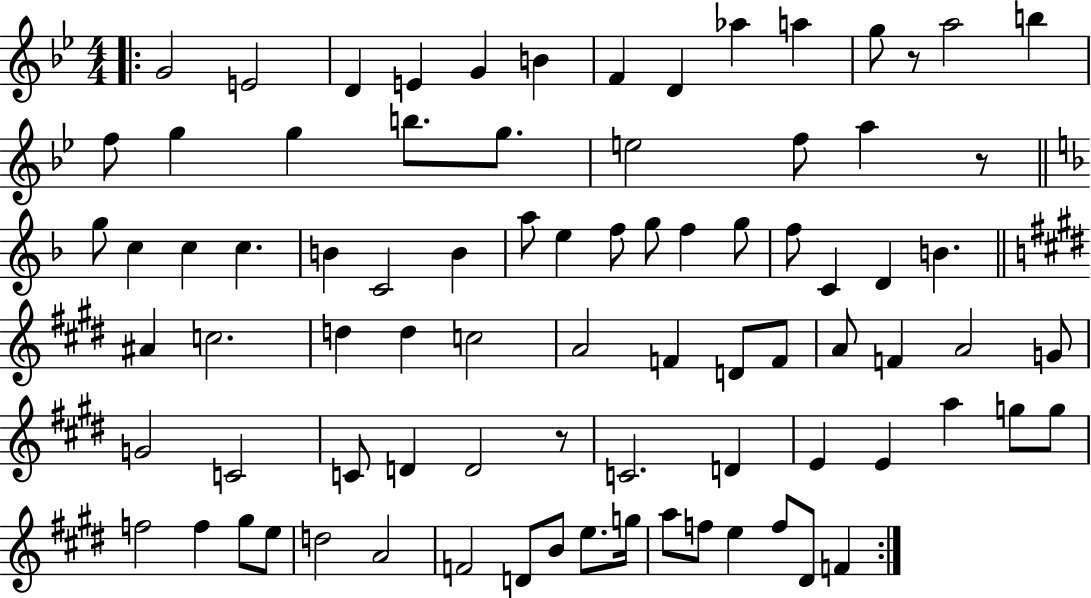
G4/h E4/h D4/q E4/q G4/q B4/q F4/q D4/q Ab5/q A5/q G5/e R/e A5/h B5/q F5/e G5/q G5/q B5/e. G5/e. E5/h F5/e A5/q R/e G5/e C5/q C5/q C5/q. B4/q C4/h B4/q A5/e E5/q F5/e G5/e F5/q G5/e F5/e C4/q D4/q B4/q. A#4/q C5/h. D5/q D5/q C5/h A4/h F4/q D4/e F4/e A4/e F4/q A4/h G4/e G4/h C4/h C4/e D4/q D4/h R/e C4/h. D4/q E4/q E4/q A5/q G5/e G5/e F5/h F5/q G#5/e E5/e D5/h A4/h F4/h D4/e B4/e E5/e. G5/s A5/e F5/e E5/q F5/e D#4/e F4/q